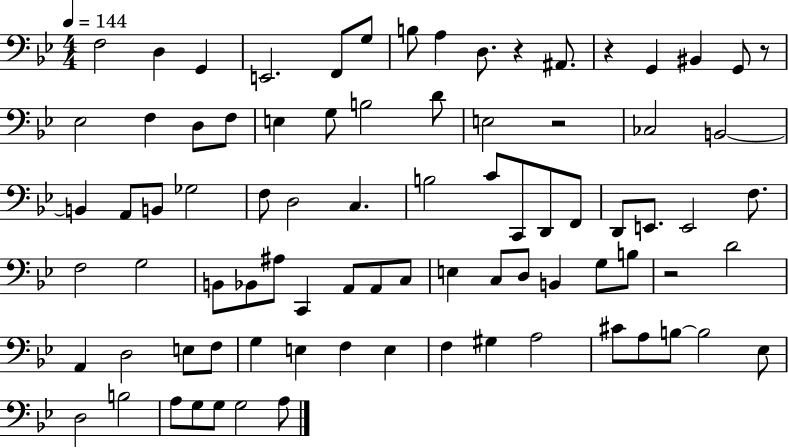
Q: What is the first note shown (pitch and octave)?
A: F3